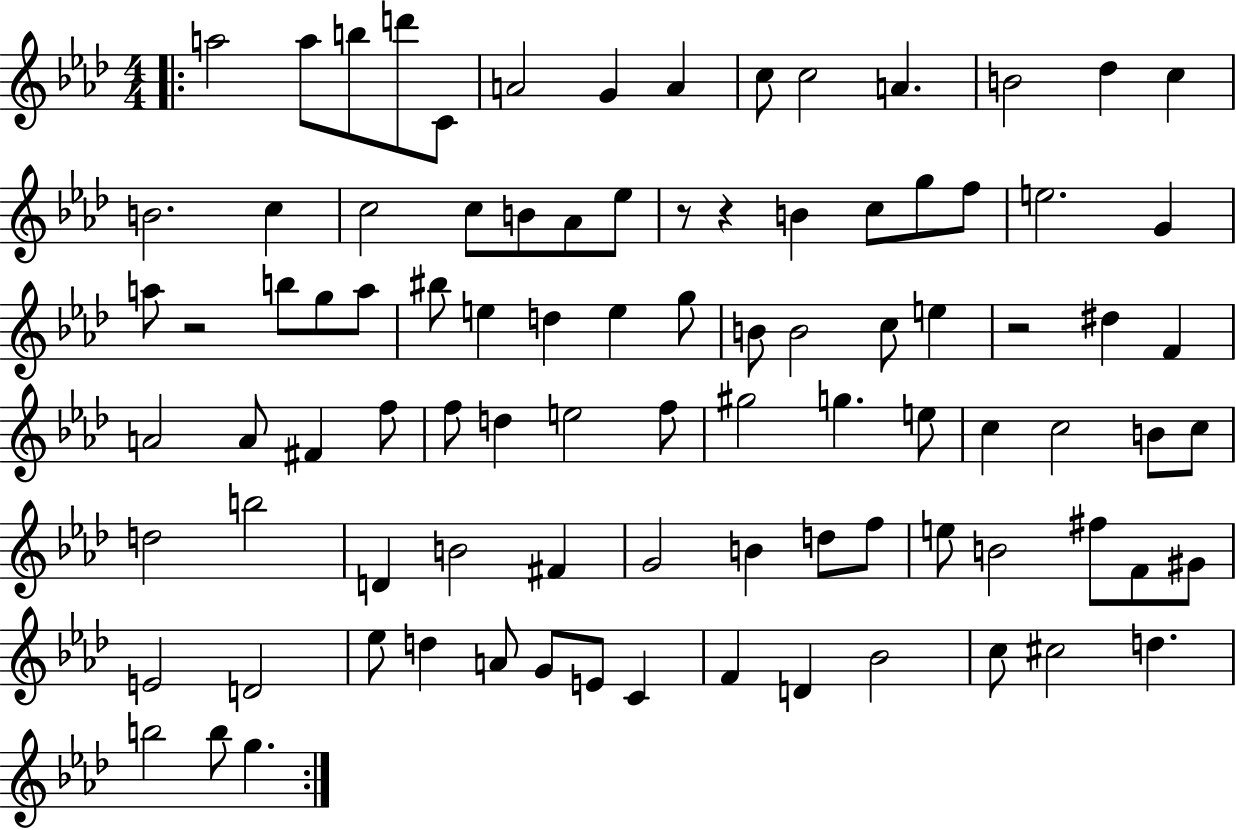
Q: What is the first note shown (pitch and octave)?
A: A5